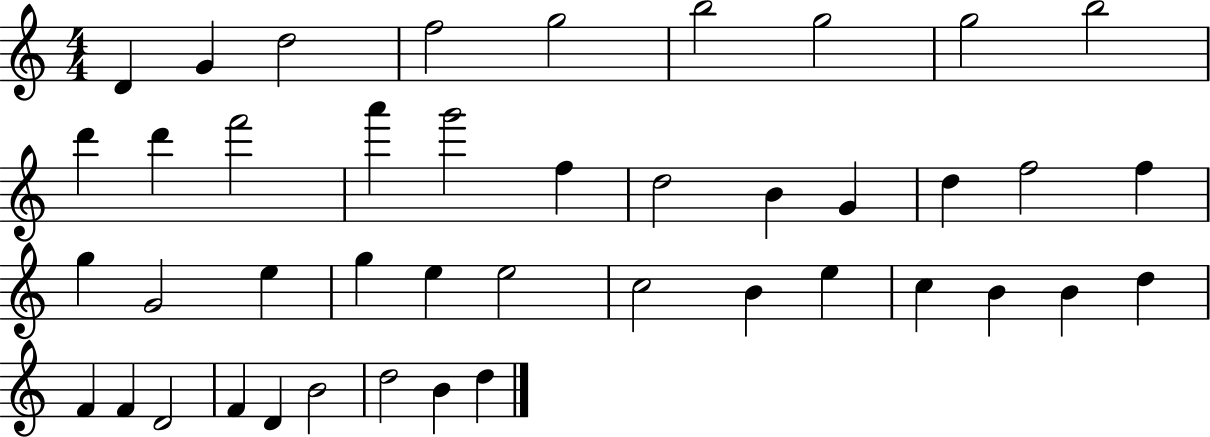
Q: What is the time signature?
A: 4/4